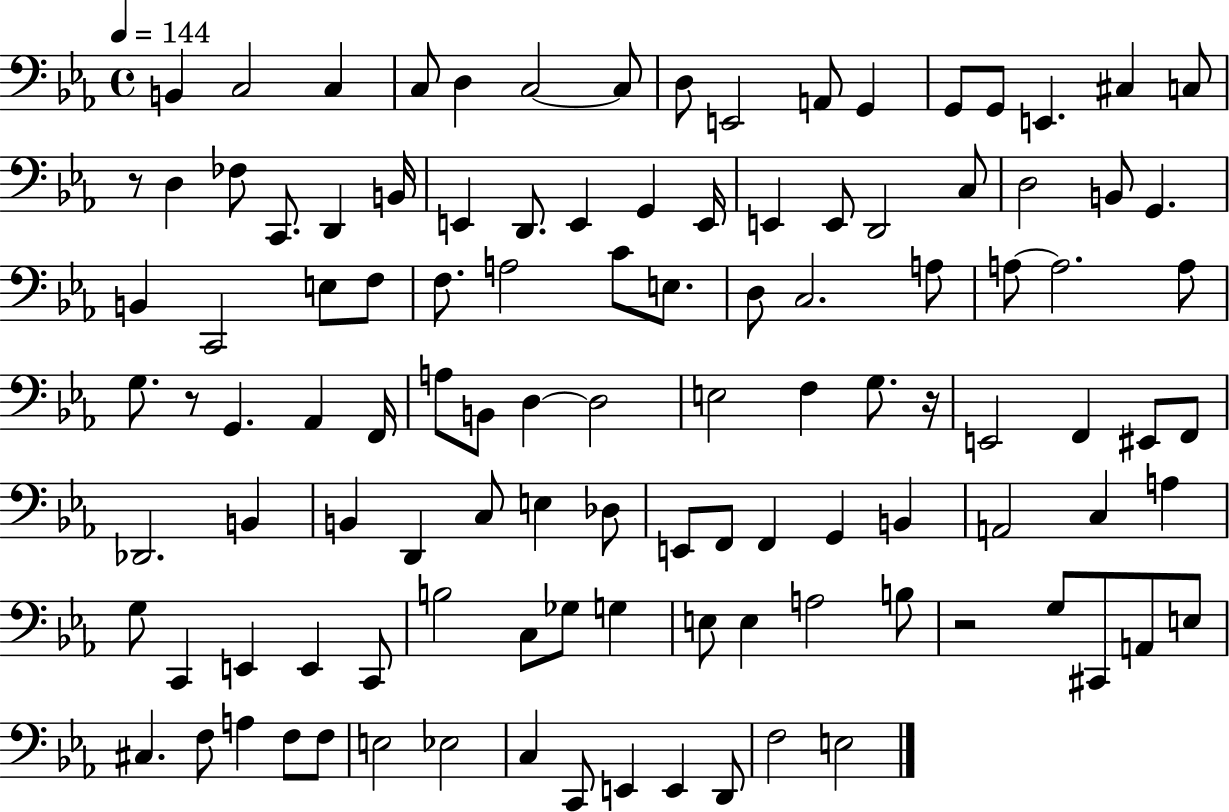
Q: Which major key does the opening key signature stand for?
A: Eb major